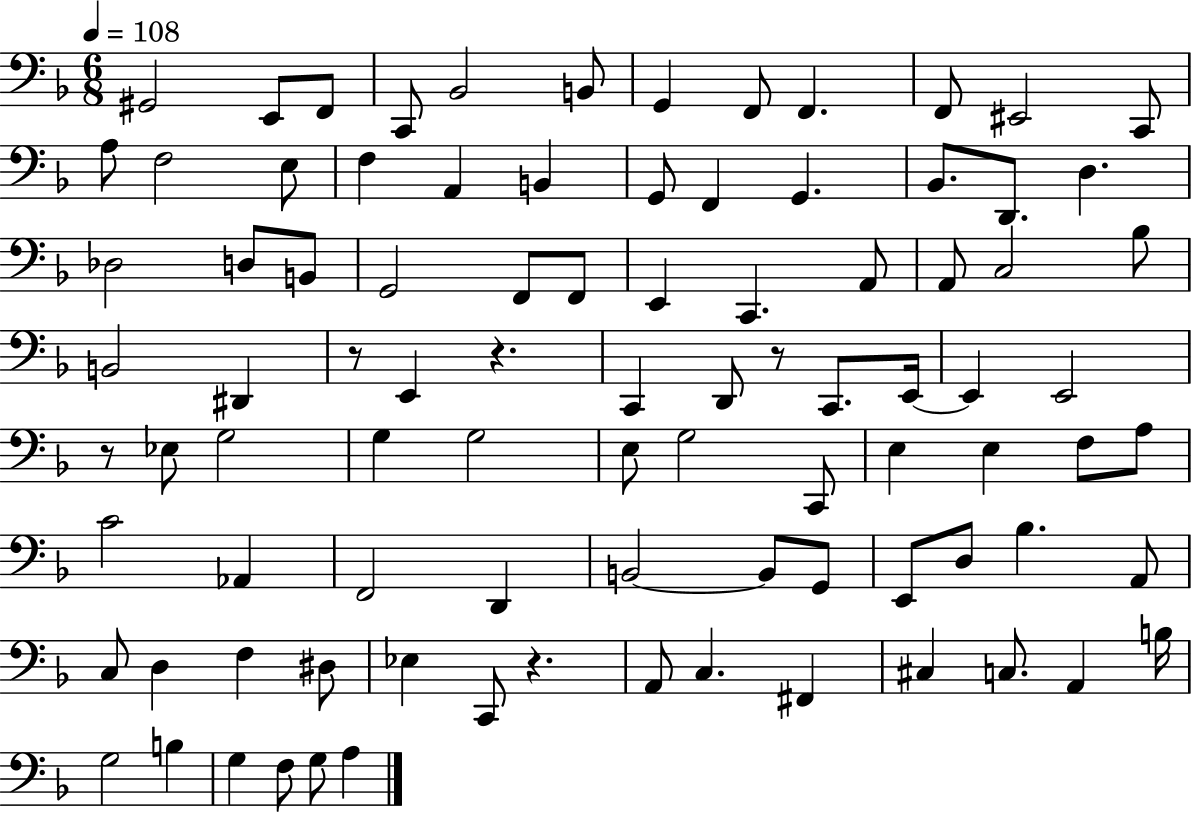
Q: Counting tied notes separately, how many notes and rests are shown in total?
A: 91